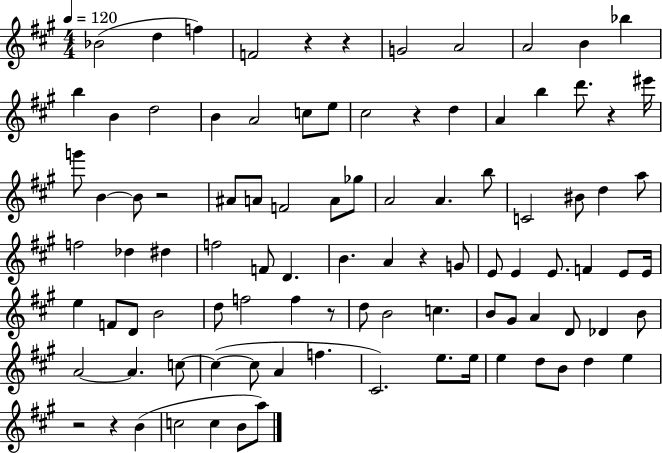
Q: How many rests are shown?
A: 9